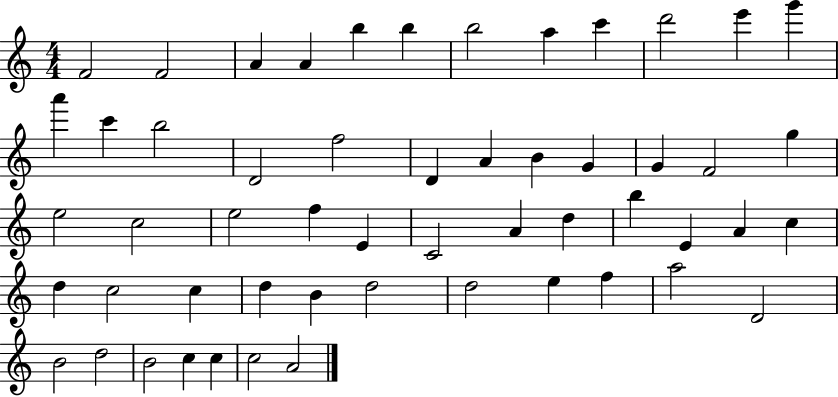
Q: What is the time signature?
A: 4/4